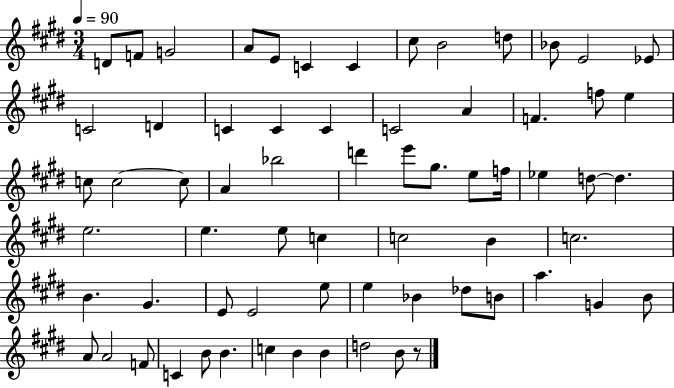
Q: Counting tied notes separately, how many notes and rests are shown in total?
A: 67